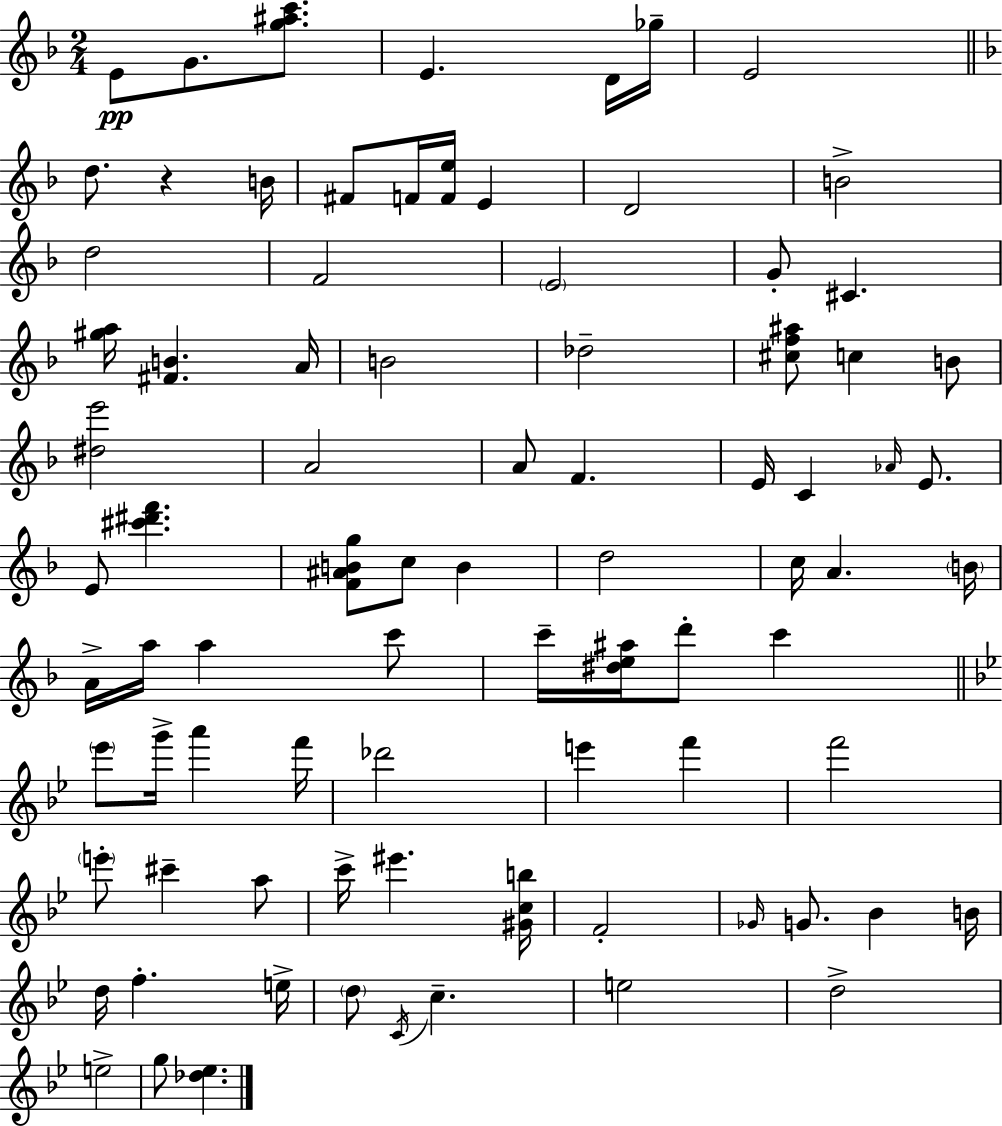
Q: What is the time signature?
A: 2/4